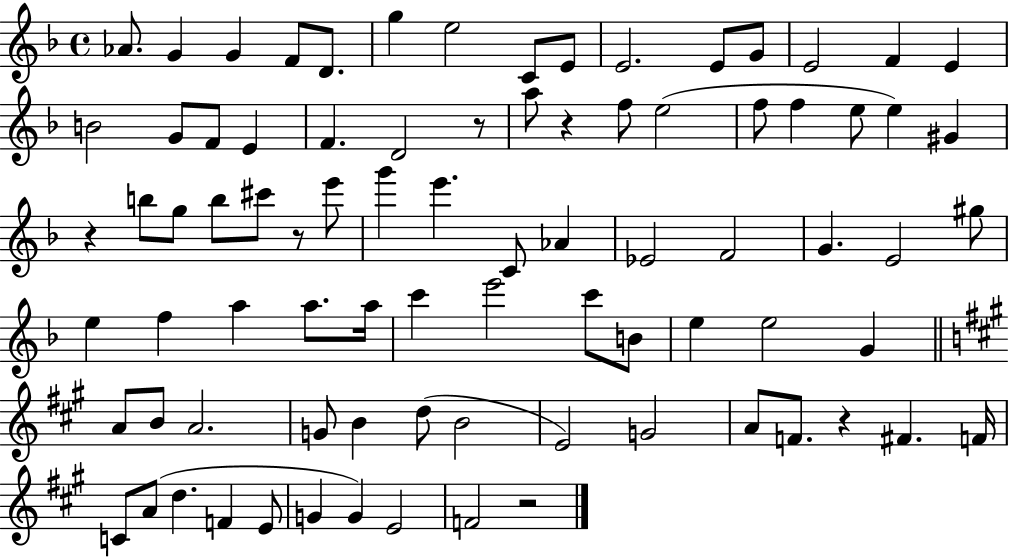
Ab4/e. G4/q G4/q F4/e D4/e. G5/q E5/h C4/e E4/e E4/h. E4/e G4/e E4/h F4/q E4/q B4/h G4/e F4/e E4/q F4/q. D4/h R/e A5/e R/q F5/e E5/h F5/e F5/q E5/e E5/q G#4/q R/q B5/e G5/e B5/e C#6/e R/e E6/e G6/q E6/q. C4/e Ab4/q Eb4/h F4/h G4/q. E4/h G#5/e E5/q F5/q A5/q A5/e. A5/s C6/q E6/h C6/e B4/e E5/q E5/h G4/q A4/e B4/e A4/h. G4/e B4/q D5/e B4/h E4/h G4/h A4/e F4/e. R/q F#4/q. F4/s C4/e A4/e D5/q. F4/q E4/e G4/q G4/q E4/h F4/h R/h